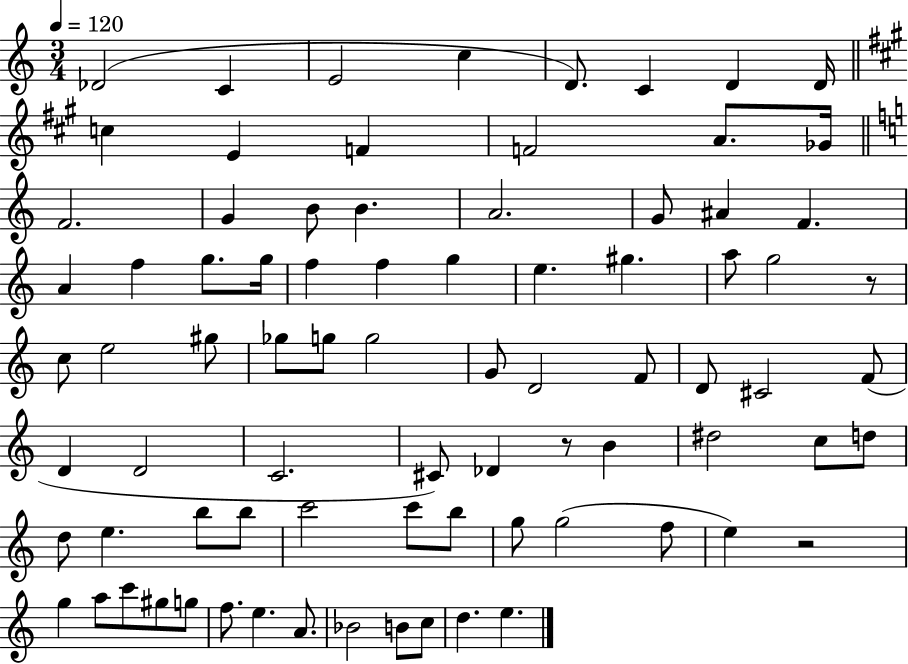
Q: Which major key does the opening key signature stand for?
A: C major